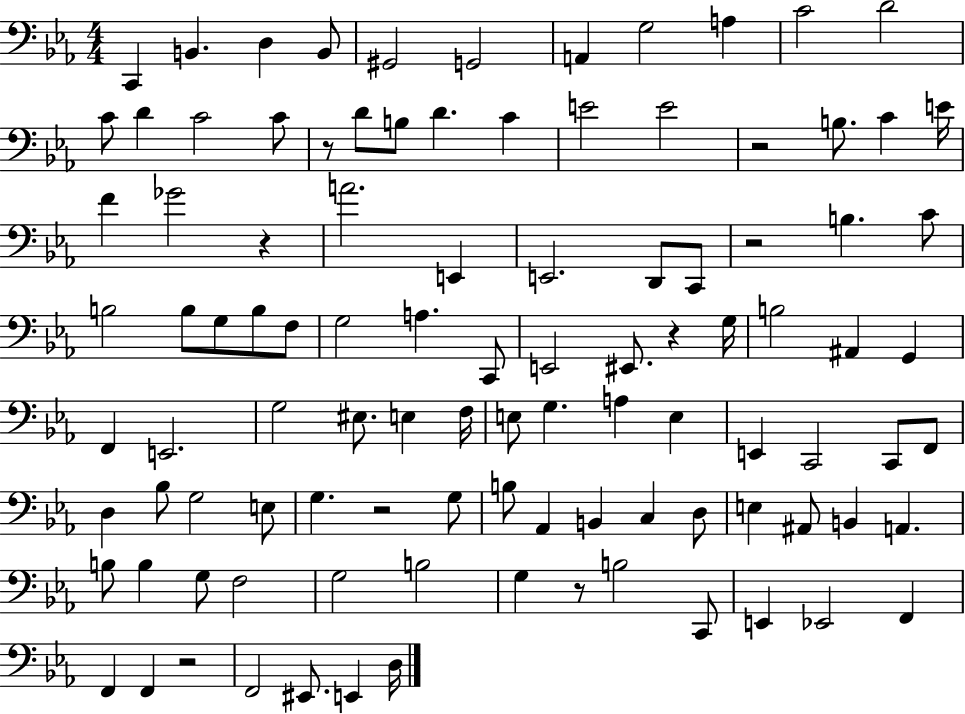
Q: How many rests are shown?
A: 8